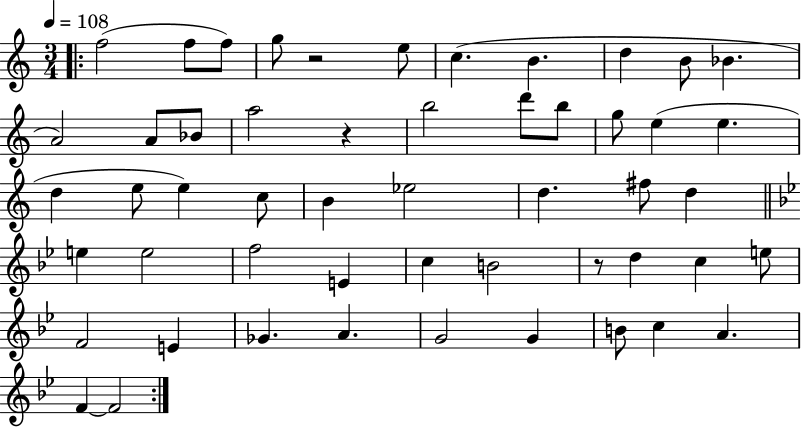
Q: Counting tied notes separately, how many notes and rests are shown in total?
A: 52